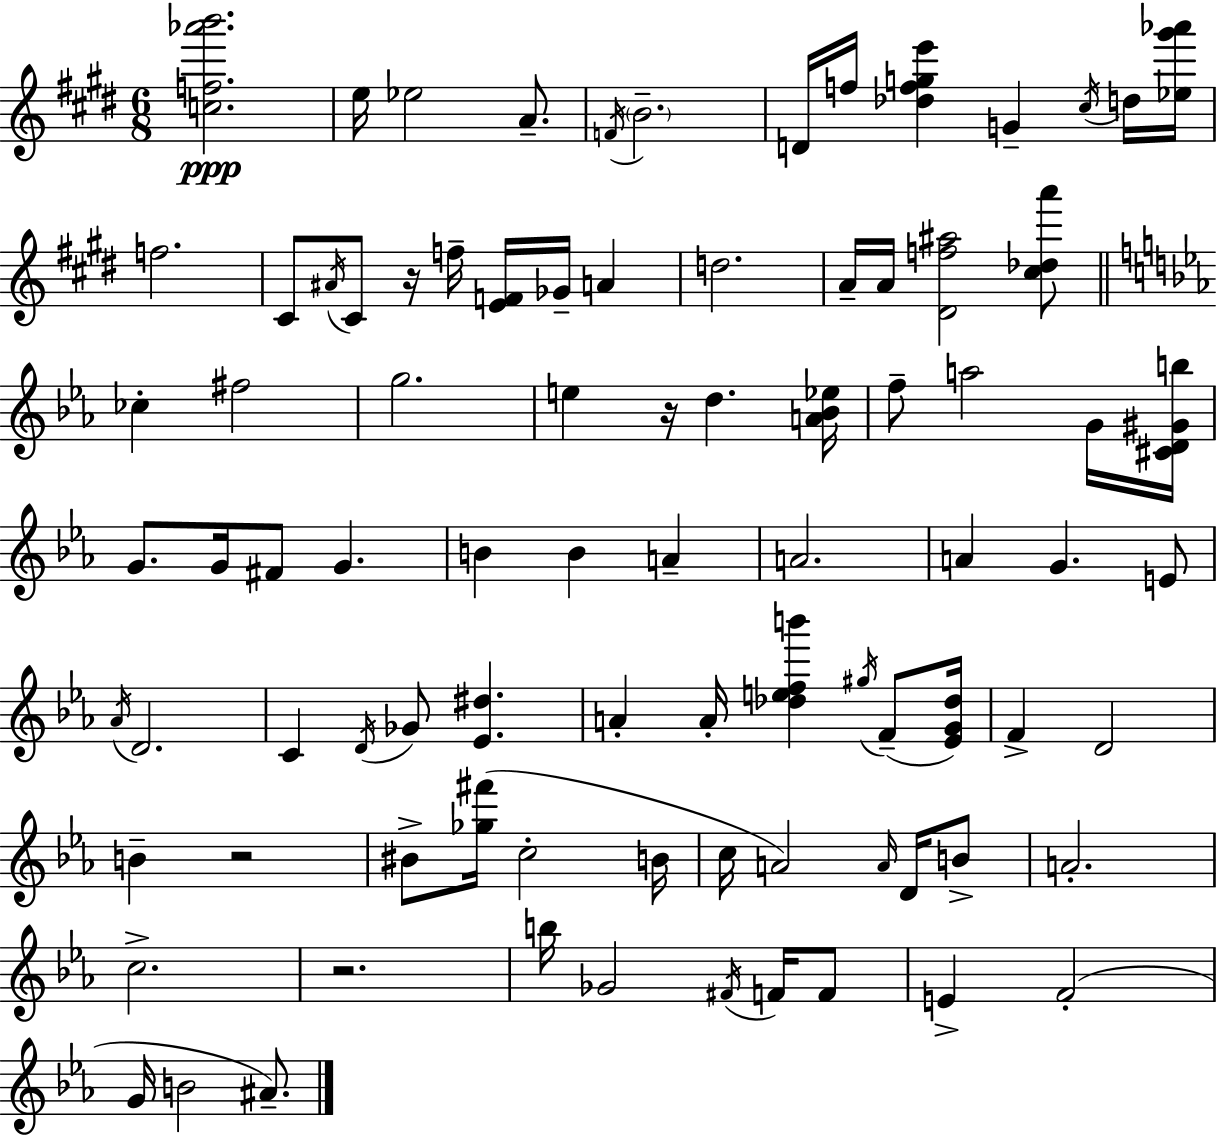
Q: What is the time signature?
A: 6/8